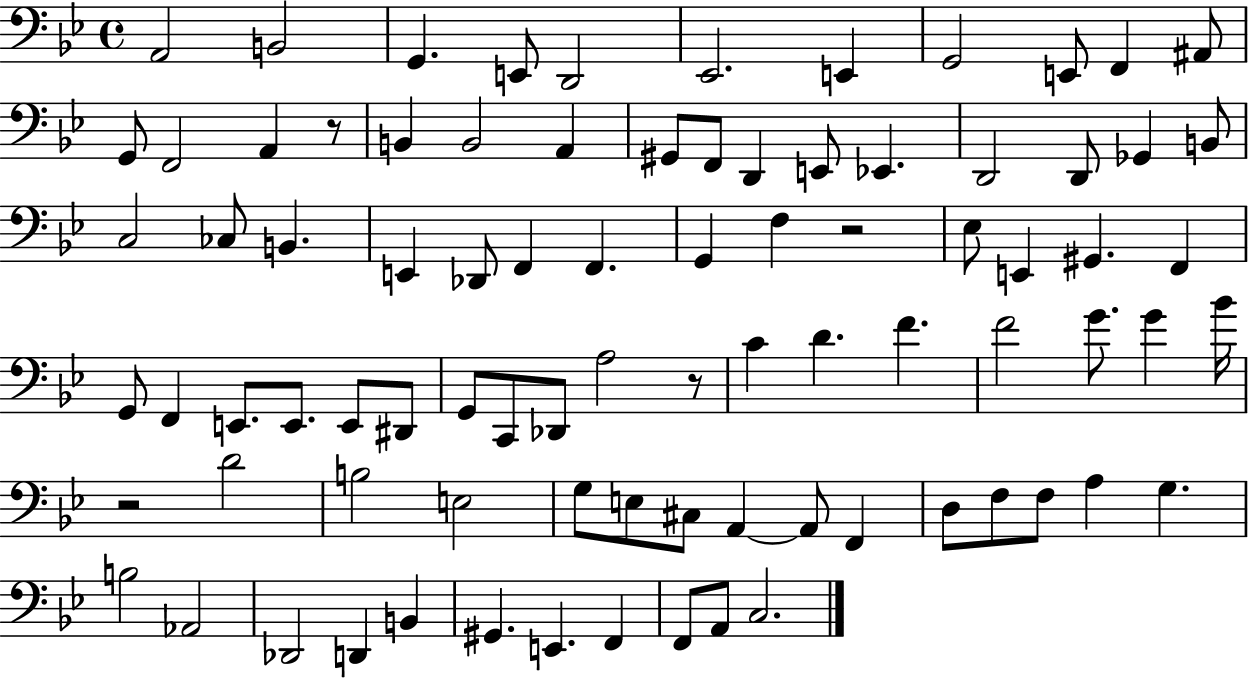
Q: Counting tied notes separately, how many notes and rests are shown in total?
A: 85